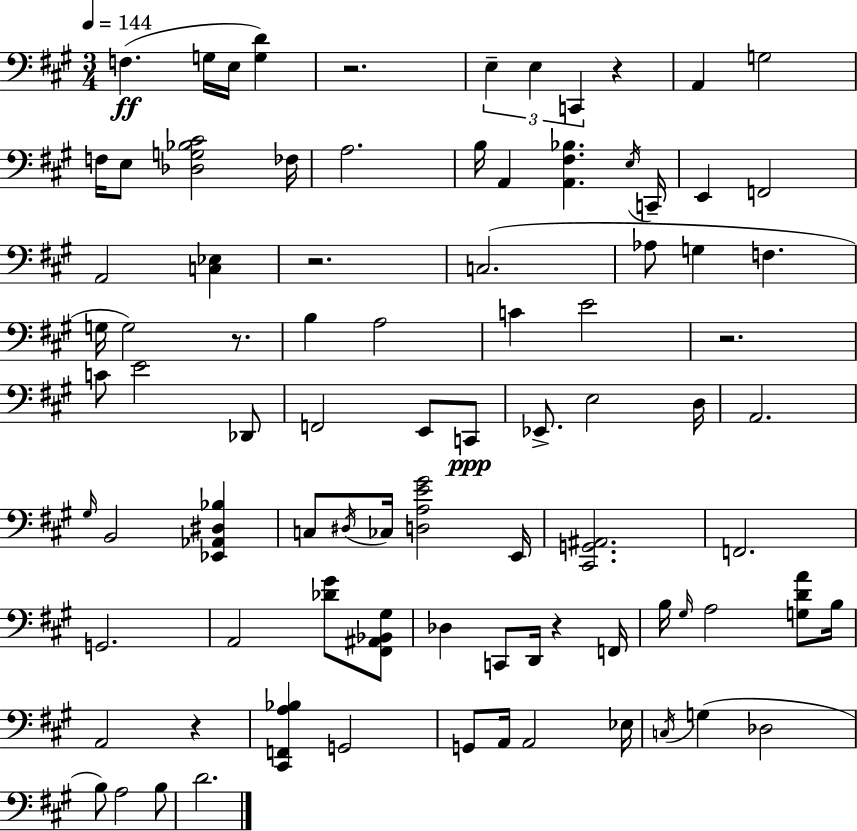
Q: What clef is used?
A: bass